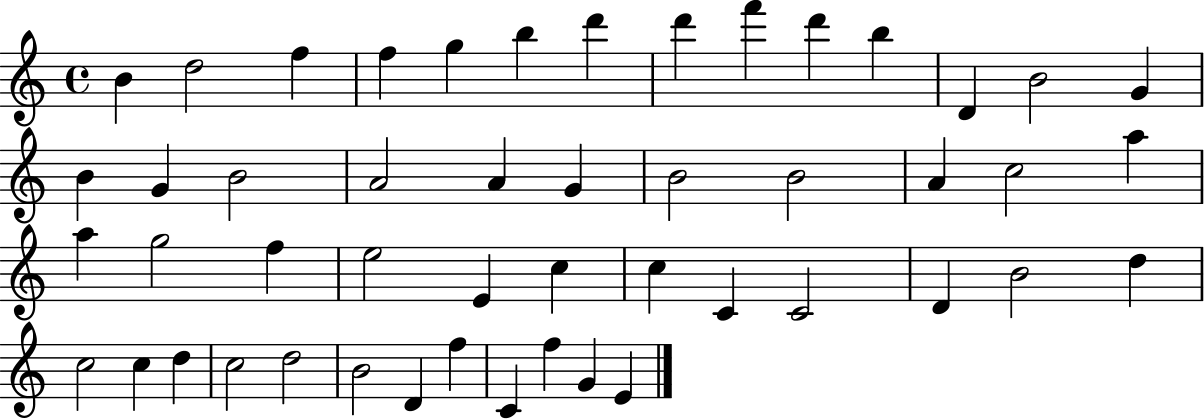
{
  \clef treble
  \time 4/4
  \defaultTimeSignature
  \key c \major
  b'4 d''2 f''4 | f''4 g''4 b''4 d'''4 | d'''4 f'''4 d'''4 b''4 | d'4 b'2 g'4 | \break b'4 g'4 b'2 | a'2 a'4 g'4 | b'2 b'2 | a'4 c''2 a''4 | \break a''4 g''2 f''4 | e''2 e'4 c''4 | c''4 c'4 c'2 | d'4 b'2 d''4 | \break c''2 c''4 d''4 | c''2 d''2 | b'2 d'4 f''4 | c'4 f''4 g'4 e'4 | \break \bar "|."
}